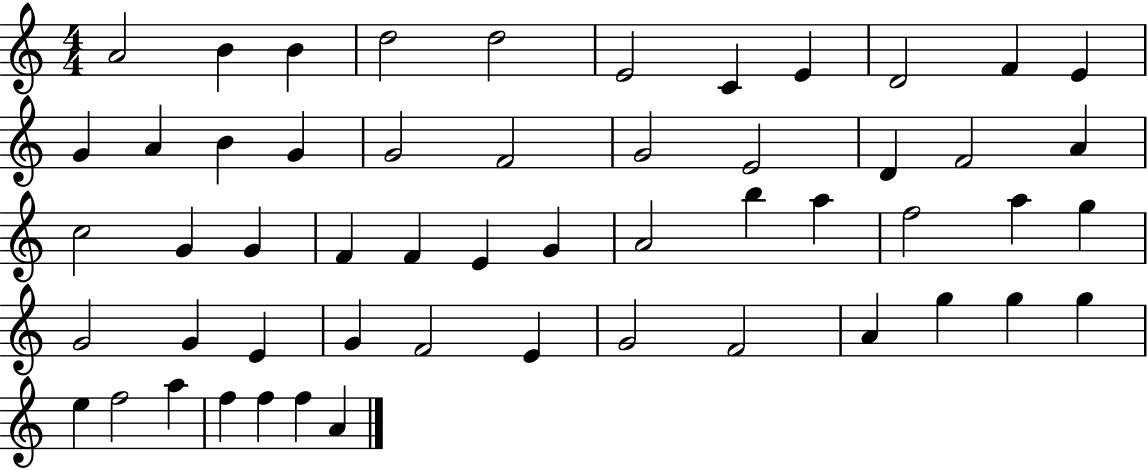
X:1
T:
M:4/4
L:1/8
K:C
A4 B2 B2 | d4 d4 | E4 C2 E2 | D4 F2 E2 |
G2 A2 B2 G2 | G4 F4 | G4 E4 | D2 F4 A2 |
c4 G2 G2 | F2 F2 E2 G2 | A4 b2 a2 | f4 a2 g2 |
G4 G2 E2 | G2 F4 E2 | G4 F4 | A2 g2 g2 g2 |
e2 f4 a2 | f2 f2 f2 A2 |]